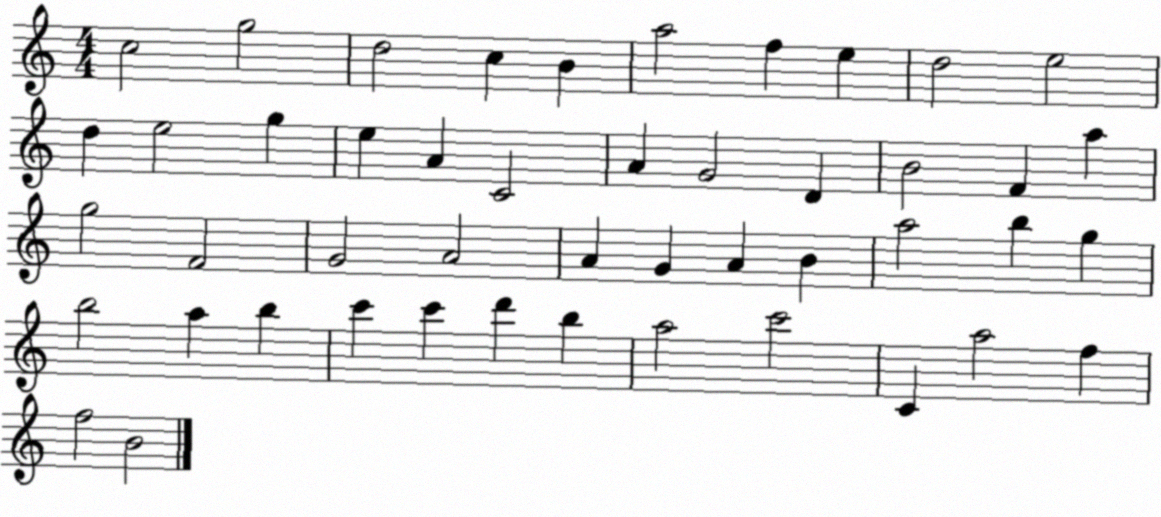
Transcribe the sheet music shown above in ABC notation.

X:1
T:
M:4/4
L:1/8
K:C
c4 g4 | d4 c2 B2 | a4 f2 e2 | d4 e4 |
d2 e4 g2 | e2 A2 C4 | A2 G4 D2 | B4 F2 a2 |
g4 F4 | G4 A4 | A2 G2 A2 B2 | a4 b2 g2 |
b4 a2 b2 | c'2 c'2 d'2 b2 | a4 c'4 | C2 a4 f2 |
f4 B4 |]